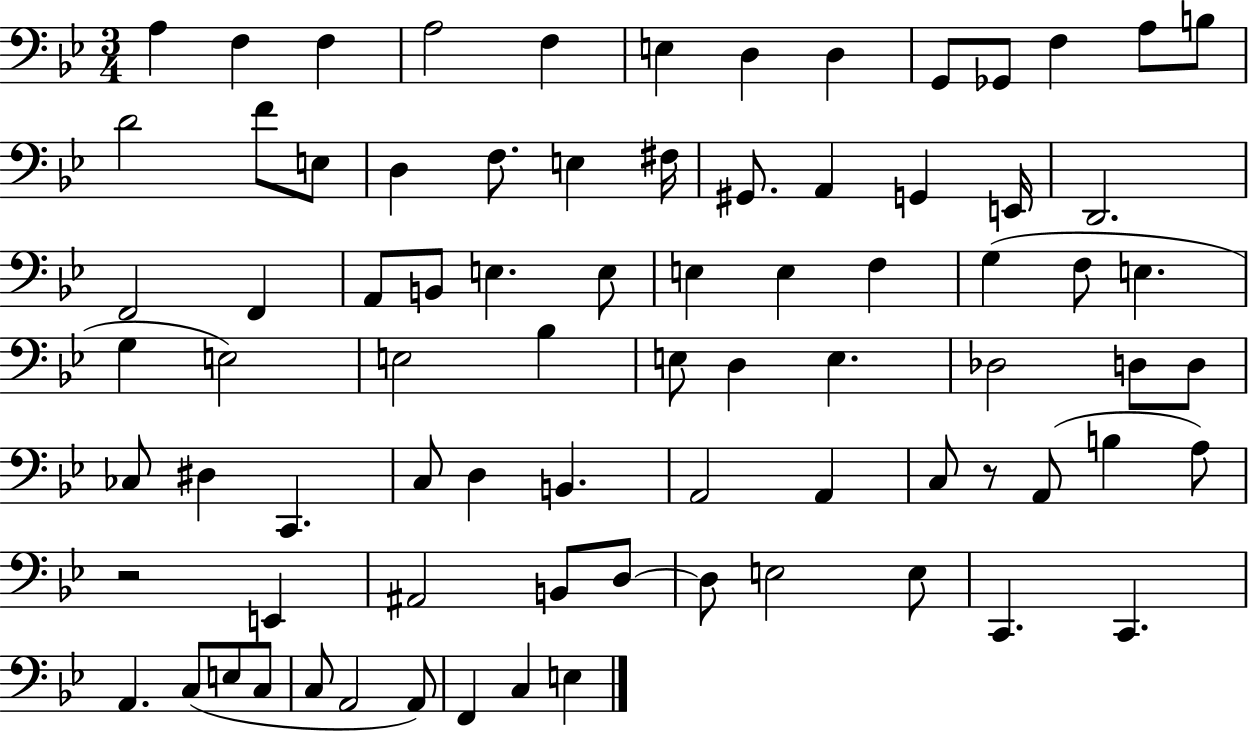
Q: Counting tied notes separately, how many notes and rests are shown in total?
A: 80